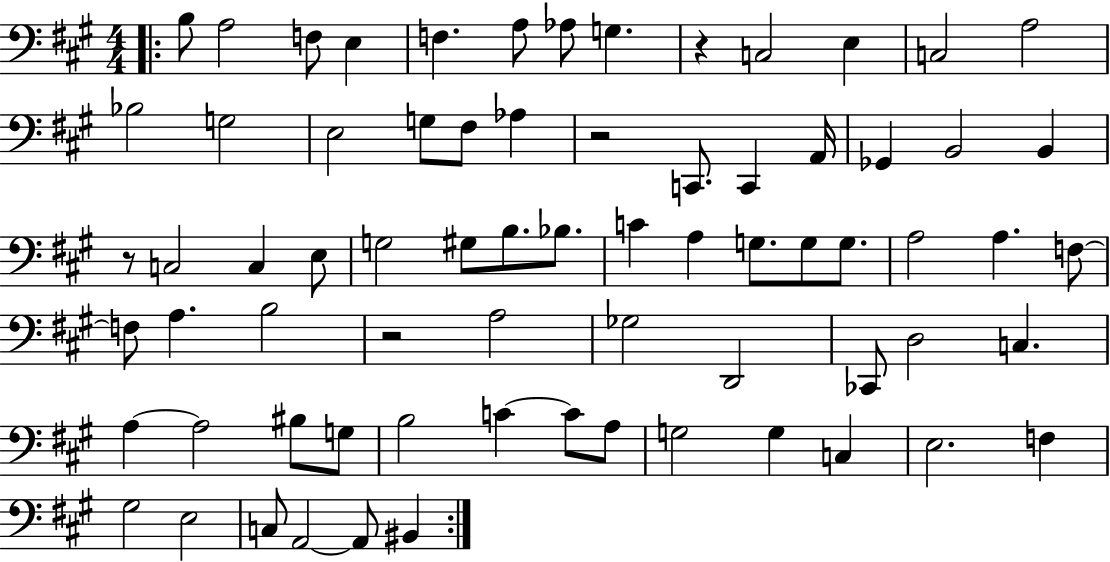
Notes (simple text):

B3/e A3/h F3/e E3/q F3/q. A3/e Ab3/e G3/q. R/q C3/h E3/q C3/h A3/h Bb3/h G3/h E3/h G3/e F#3/e Ab3/q R/h C2/e. C2/q A2/s Gb2/q B2/h B2/q R/e C3/h C3/q E3/e G3/h G#3/e B3/e. Bb3/e. C4/q A3/q G3/e. G3/e G3/e. A3/h A3/q. F3/e F3/e A3/q. B3/h R/h A3/h Gb3/h D2/h Cb2/e D3/h C3/q. A3/q A3/h B#3/e G3/e B3/h C4/q C4/e A3/e G3/h G3/q C3/q E3/h. F3/q G#3/h E3/h C3/e A2/h A2/e B#2/q